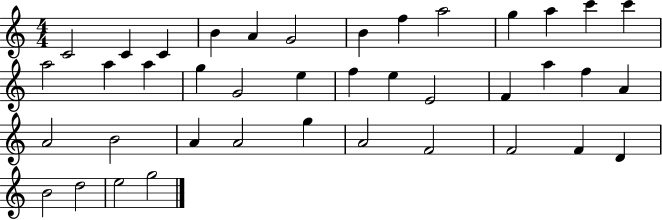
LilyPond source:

{
  \clef treble
  \numericTimeSignature
  \time 4/4
  \key c \major
  c'2 c'4 c'4 | b'4 a'4 g'2 | b'4 f''4 a''2 | g''4 a''4 c'''4 c'''4 | \break a''2 a''4 a''4 | g''4 g'2 e''4 | f''4 e''4 e'2 | f'4 a''4 f''4 a'4 | \break a'2 b'2 | a'4 a'2 g''4 | a'2 f'2 | f'2 f'4 d'4 | \break b'2 d''2 | e''2 g''2 | \bar "|."
}